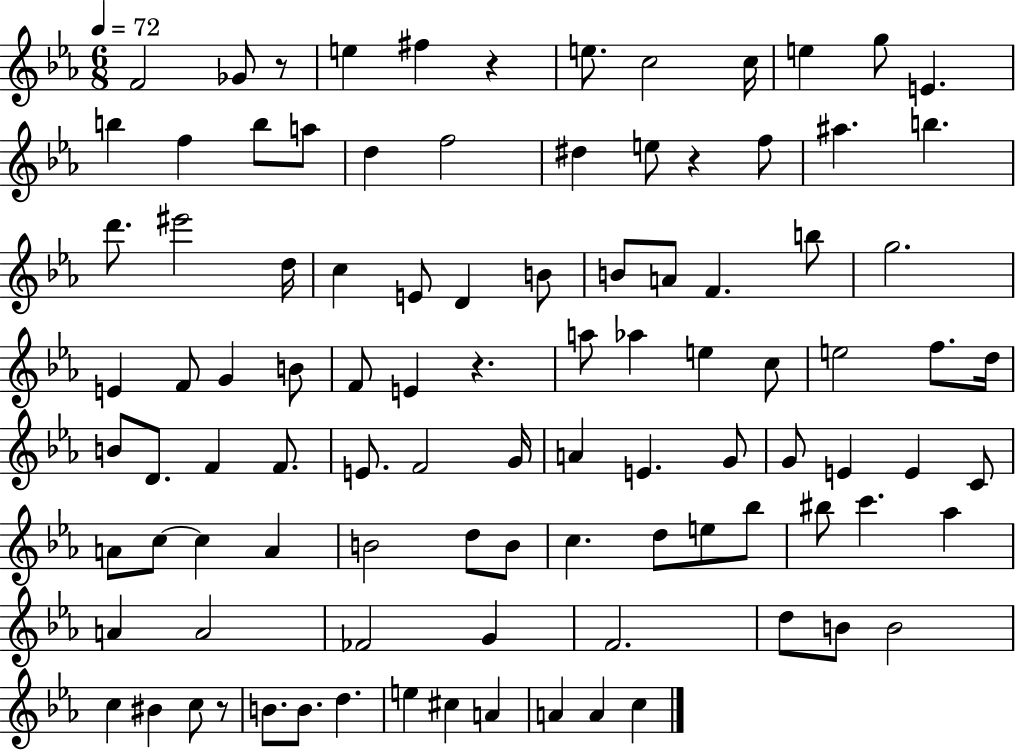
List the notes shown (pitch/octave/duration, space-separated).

F4/h Gb4/e R/e E5/q F#5/q R/q E5/e. C5/h C5/s E5/q G5/e E4/q. B5/q F5/q B5/e A5/e D5/q F5/h D#5/q E5/e R/q F5/e A#5/q. B5/q. D6/e. E#6/h D5/s C5/q E4/e D4/q B4/e B4/e A4/e F4/q. B5/e G5/h. E4/q F4/e G4/q B4/e F4/e E4/q R/q. A5/e Ab5/q E5/q C5/e E5/h F5/e. D5/s B4/e D4/e. F4/q F4/e. E4/e. F4/h G4/s A4/q E4/q. G4/e G4/e E4/q E4/q C4/e A4/e C5/e C5/q A4/q B4/h D5/e B4/e C5/q. D5/e E5/e Bb5/e B#5/e C6/q. Ab5/q A4/q A4/h Fb4/h G4/q F4/h. D5/e B4/e B4/h C5/q B#4/q C5/e R/e B4/e. B4/e. D5/q. E5/q C#5/q A4/q A4/q A4/q C5/q